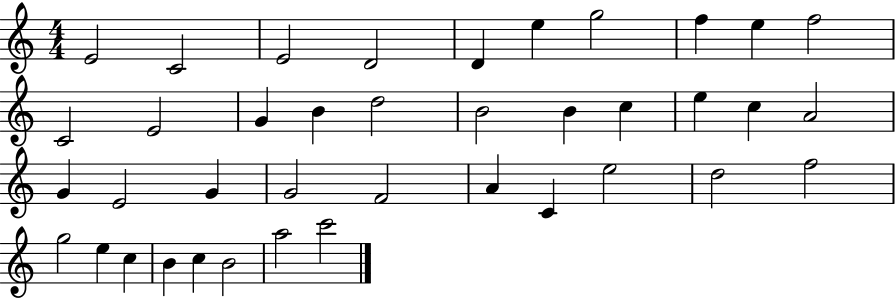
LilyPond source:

{
  \clef treble
  \numericTimeSignature
  \time 4/4
  \key c \major
  e'2 c'2 | e'2 d'2 | d'4 e''4 g''2 | f''4 e''4 f''2 | \break c'2 e'2 | g'4 b'4 d''2 | b'2 b'4 c''4 | e''4 c''4 a'2 | \break g'4 e'2 g'4 | g'2 f'2 | a'4 c'4 e''2 | d''2 f''2 | \break g''2 e''4 c''4 | b'4 c''4 b'2 | a''2 c'''2 | \bar "|."
}